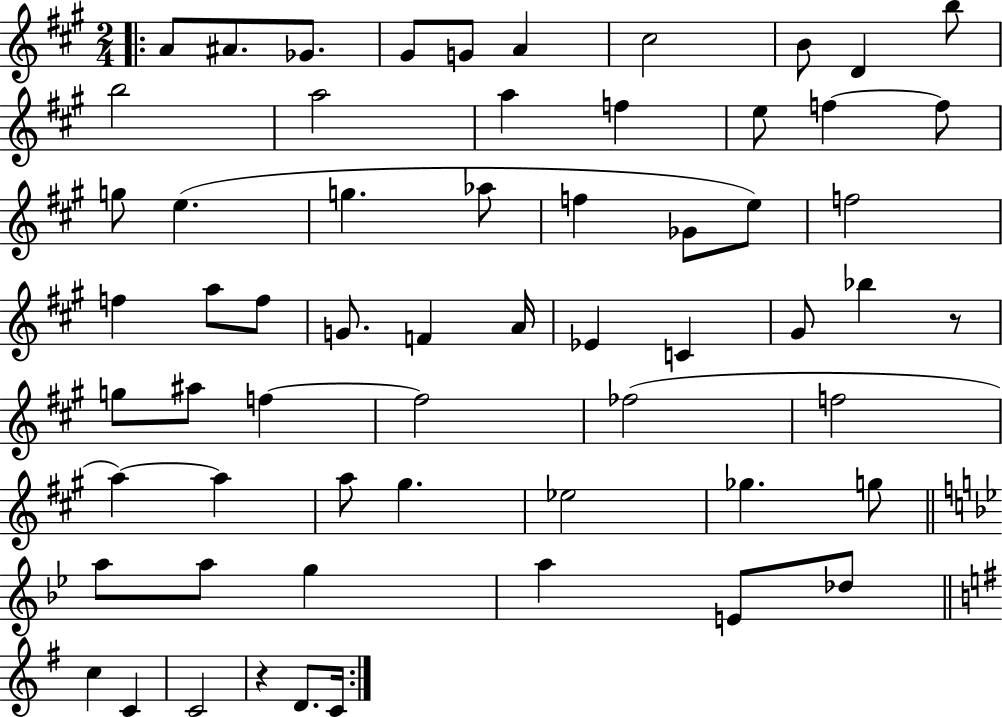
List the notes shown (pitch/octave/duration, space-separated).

A4/e A#4/e. Gb4/e. G#4/e G4/e A4/q C#5/h B4/e D4/q B5/e B5/h A5/h A5/q F5/q E5/e F5/q F5/e G5/e E5/q. G5/q. Ab5/e F5/q Gb4/e E5/e F5/h F5/q A5/e F5/e G4/e. F4/q A4/s Eb4/q C4/q G#4/e Bb5/q R/e G5/e A#5/e F5/q F5/h Fb5/h F5/h A5/q A5/q A5/e G#5/q. Eb5/h Gb5/q. G5/e A5/e A5/e G5/q A5/q E4/e Db5/e C5/q C4/q C4/h R/q D4/e. C4/s